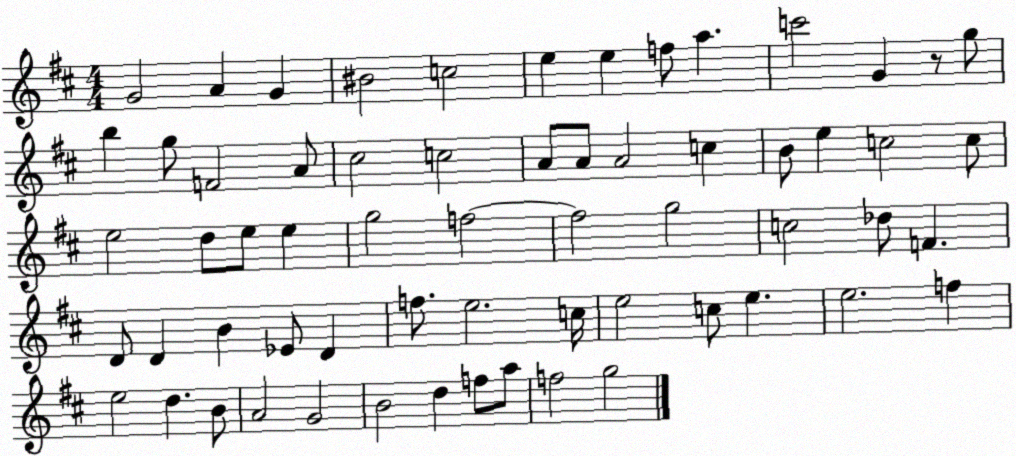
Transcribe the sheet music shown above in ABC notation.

X:1
T:
M:4/4
L:1/8
K:D
G4 A2 G2 | ^B4 =c4 | e2 e2 =f a3 | =c'4 G2 z g |
b2 g =F4 A | c4 =c4 | A A A4 =c2 | B e2 =c4 =c |
e4 d e e2 | g4 =f4- | =f4 g4 | =c4 _d =F3 |
D D2 B2 _E D2 | =f3/2 e6 =c/2 | e4 =c e3 | e6 =f2 |
e4 d3 B | A4 G4 | B4 d2 =f a | =f4 g4 |]